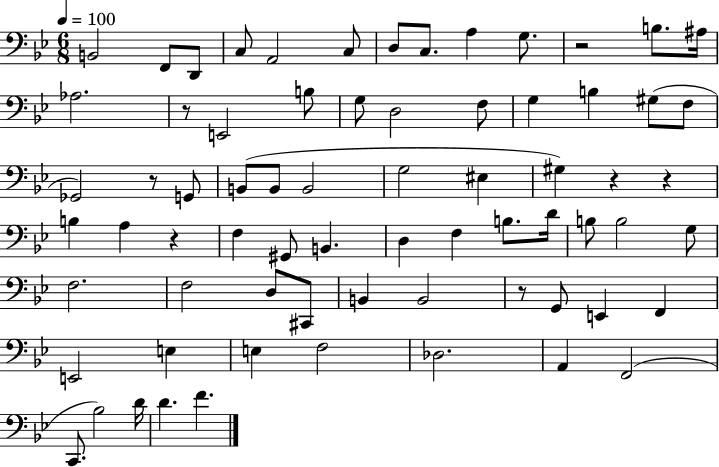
B2/h F2/e D2/e C3/e A2/h C3/e D3/e C3/e. A3/q G3/e. R/h B3/e. A#3/s Ab3/h. R/e E2/h B3/e G3/e D3/h F3/e G3/q B3/q G#3/e F3/e Gb2/h R/e G2/e B2/e B2/e B2/h G3/h E#3/q G#3/q R/q R/q B3/q A3/q R/q F3/q G#2/e B2/q. D3/q F3/q B3/e. D4/s B3/e B3/h G3/e F3/h. F3/h D3/e C#2/e B2/q B2/h R/e G2/e E2/q F2/q E2/h E3/q E3/q F3/h Db3/h. A2/q F2/h C2/e. Bb3/h D4/s D4/q. F4/q.